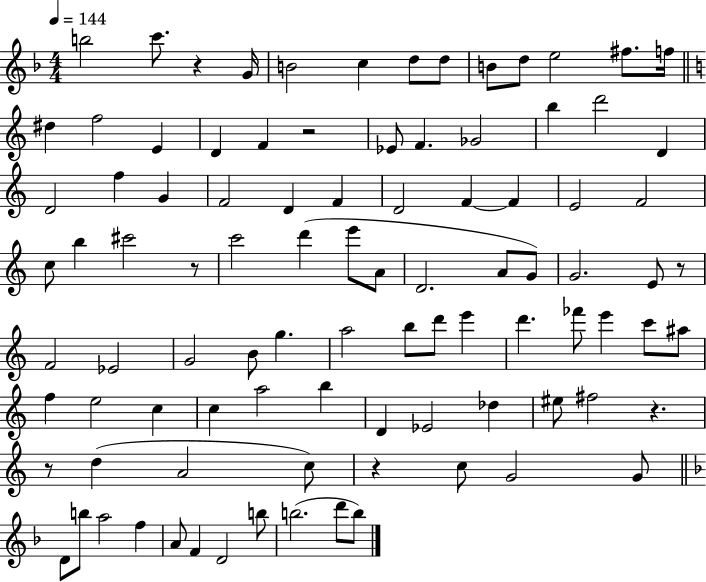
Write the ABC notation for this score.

X:1
T:
M:4/4
L:1/8
Q:1/4=144
K:F
=b4 c'3/2 z2 G/2 | =B4 c2 d d | =B d e4 ^f3/2 =f/2 ||
K:Am
^d2 f4 E2 | D2 F2 z4 | _E F3 _G4 | b2 d'4 D2 |
D4 f2 G2 | F4 D2 F2 | D4 F2- F2 | E4 F4 |
c b2 ^c'4 z | c'4 (d'2 e' A | D6 A G) | G6 E z |
F4 _E4 | G4 B g3 | a4 b d' e'2 | d'3 _f' e'2 c' ^a |
f2 e4 c2 | c2 a4 b2 | D2 _E4 _d2 | ^e ^f4 z3 |
z (d2 A4 c) | z2 c G4 G ||
K:F
D =b a4 f2 | A F2 D4 =b | (=b6 d' =b) |]